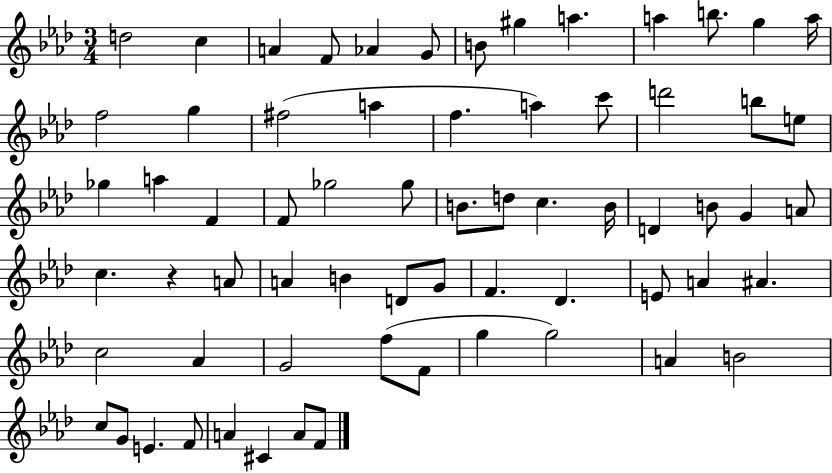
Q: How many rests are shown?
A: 1